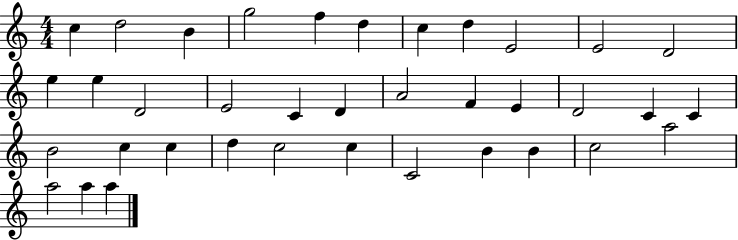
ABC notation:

X:1
T:
M:4/4
L:1/8
K:C
c2 d4 B2 | g4 f2 d2 | c2 d2 E4 | E4 D4 |
e2 e2 D4 | E4 C2 D2 | A4 F2 E2 | D4 C2 C2 |
B4 c2 c2 | d2 c4 c2 | C4 B2 B2 | c4 a4 |
a4 a2 a2 |]